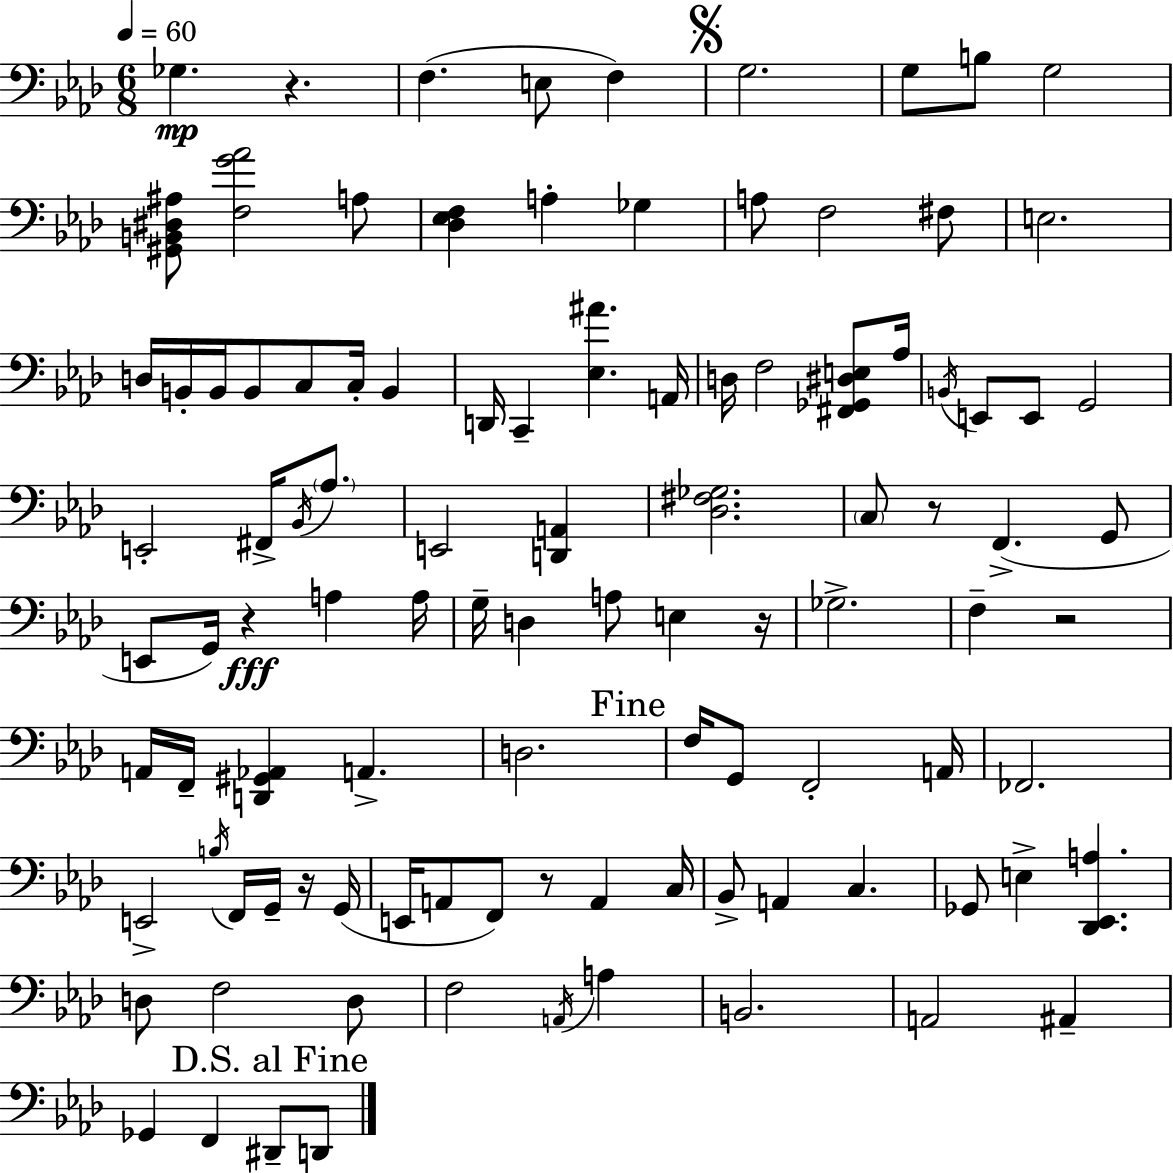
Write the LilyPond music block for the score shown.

{
  \clef bass
  \numericTimeSignature
  \time 6/8
  \key f \minor
  \tempo 4 = 60
  ges4.\mp r4. | f4.( e8 f4) | \mark \markup { \musicglyph "scripts.segno" } g2. | g8 b8 g2 | \break <gis, b, dis ais>8 <f g' aes'>2 a8 | <des ees f>4 a4-. ges4 | a8 f2 fis8 | e2. | \break d16 b,16-. b,16 b,8 c8 c16-. b,4 | d,16 c,4-- <ees ais'>4. a,16 | d16 f2 <fis, ges, dis e>8 aes16 | \acciaccatura { b,16 } e,8 e,8 g,2 | \break e,2-. fis,16-> \acciaccatura { bes,16 } \parenthesize aes8. | e,2 <d, a,>4 | <des fis ges>2. | \parenthesize c8 r8 f,4.->( g,8 | \break e,8 g,16) r4\fff a4 a16 | g16-- d4 a8 e4 r16 | ges2.-> | f4-- r2 | \break a,16 f,16-- <d, gis, aes,>4 a,4.-> | d2. | \once \override Score.RehearsalMark.break-visibility = #begin-of-line-invisible \once \override Score.RehearsalMark.self-alignment-X = #RIGHT \mark "Fine" f16 g,8 f,2-. a,16 | fes,2. | \break e,2-> \acciaccatura { b16 } f,16 g,16-- r16 g,16( | e,16 a,8 f,8) r8 a,4 c16 | bes,8-> a,4 c4. | ges,8 e4-> <des, ees, a>4. | \break d8 f2 d8 | f2 \acciaccatura { a,16 } a4 | b,2. | a,2 ais,4-- | \break ges,4 f,4 dis,8-- d,8 | \once \override Score.RehearsalMark.break-visibility = #begin-of-line-invisible \once \override Score.RehearsalMark.self-alignment-X = #RIGHT \mark "D.S. al Fine" \bar "|."
}